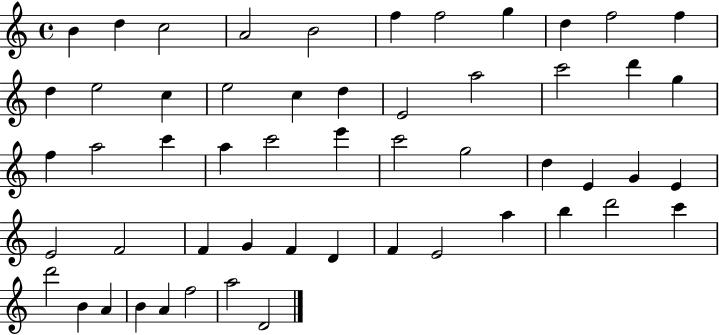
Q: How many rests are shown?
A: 0